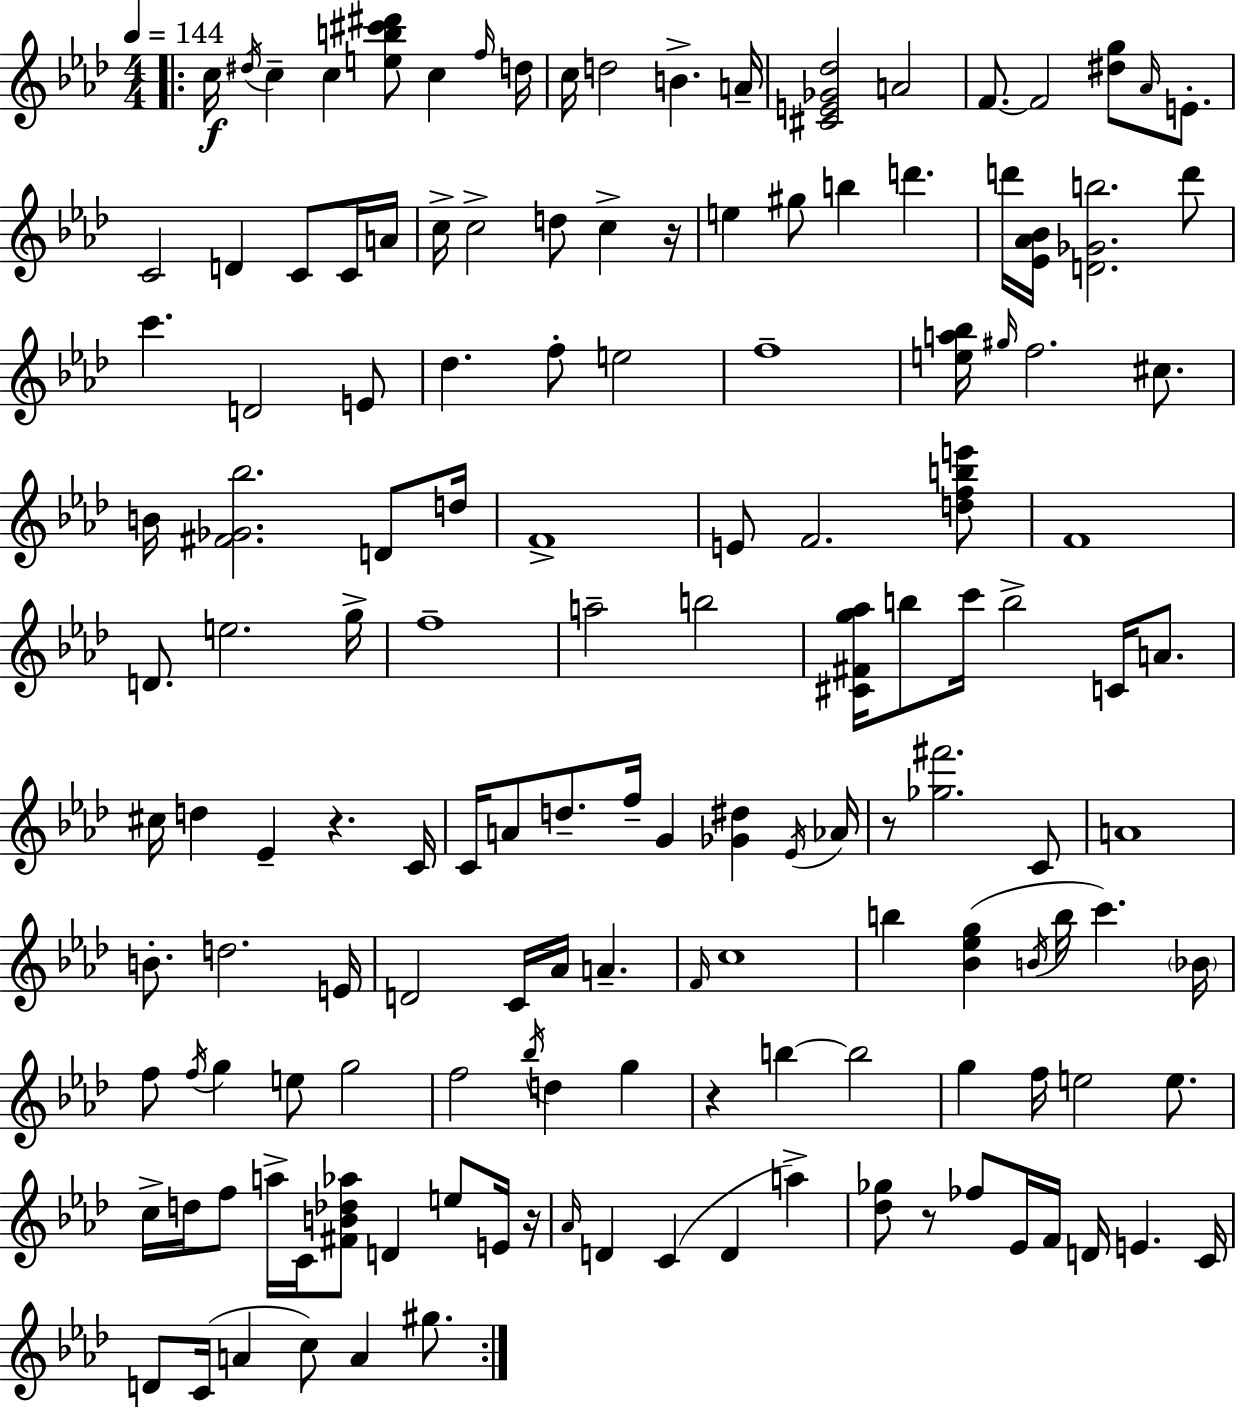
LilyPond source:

{
  \clef treble
  \numericTimeSignature
  \time 4/4
  \key aes \major
  \tempo 4 = 144
  \repeat volta 2 { \bar ".|:" c''16\f \acciaccatura { dis''16 } c''4-- c''4 <e'' b'' cis''' dis'''>8 c''4 \grace { f''16 } d''16 | c''16 d''2 b'4.-> a'16-- | <cis' e' ges' des''>2 a'2 | f'8.~ f'2 <dis'' g''>8 \grace { aes'16 } e'8.-. | \break c'2 d'4 c'8 c'16 a'16 | c''16-> c''2-> d''8 c''4-> r16 | e''4 gis''8 b''4 d'''4. | d'''16 <ees' aes' bes'>16 <d' ges' b''>2. d'''8 | \break c'''4. d'2 e'8 | des''4. f''8-. e''2 | f''1-- | <e'' a'' bes''>16 \grace { gis''16 } f''2. cis''8. | \break b'16 <fis' ges' bes''>2. d'8 d''16 | f'1-> | e'8 f'2. <d'' f'' b'' e'''>8 | f'1 | \break d'8. e''2. g''16-> | f''1-- | a''2-- b''2 | <cis' fis' g'' aes''>16 b''8 c'''16 b''2-> c'16 a'8. | \break cis''16 d''4 ees'4-- r4. c'16 | c'16 a'8 d''8.-- f''16-- g'4 <ges' dis''>4 \acciaccatura { ees'16 } aes'16 | r8 <ges'' fis'''>2. c'8 | a'1 | \break b'8.-. d''2. e'16 | d'2 c'16 aes'16 a'4.-- | \grace { f'16 } c''1 | b''4 <bes' ees'' g''>4( \acciaccatura { b'16 } b''16 c'''4.) \parenthesize bes'16 | \break f''8 \acciaccatura { f''16 } g''4 e''8 g''2 | f''2 \acciaccatura { bes''16 } d''4 g''4 | r4 b''4~ b''2 | g''4 f''16 e''2 e''8. | \break c''16-> d''16 f''8 a''16-> c'16 <fis' b' des'' aes''>8 d'4 e''8 e'16 r16 | \grace { aes'16 } d'4 c'4( d'4 a''4->) | <des'' ges''>8 r8 fes''8 ees'16 f'16 d'16 e'4. c'16 | d'8 c'16( a'4 c''8) a'4 gis''8. | \break }
}